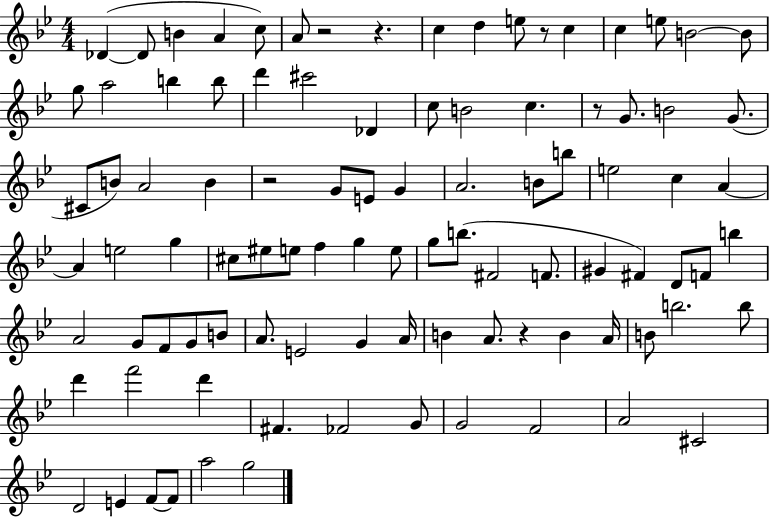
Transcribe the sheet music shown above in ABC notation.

X:1
T:
M:4/4
L:1/8
K:Bb
(_D2- _D =B2 A2 c) | A z4 z3 | c2 d2 =e z c2 | c2 =e =B4- =B |
g a4 =b2 =b | d'2 ^c'4 _D2 | c =B4 c3 | z G3/2 =B4 (G3/2 |
^C =B) A4 =B2 | z4 G =E G2 | A6 =B =b | =e4 c2 A2- |
A2 =e4 g2 | ^c ^e =e f2 g2 =e | g (=b3/2 ^F4 =F3/2 | ^G2 ^F2) D =F =b2 |
A4 G F G =B | A3/2 =E4 G2 A/2 | =B2 A3/2 z2 =B2 A/2 | =B =b6 =b |
d'2 f'4 d'2 | ^F3 _F4 G | G4 F4 | A4 ^C4 |
D4 =E2 F- F | a4 g4 |]